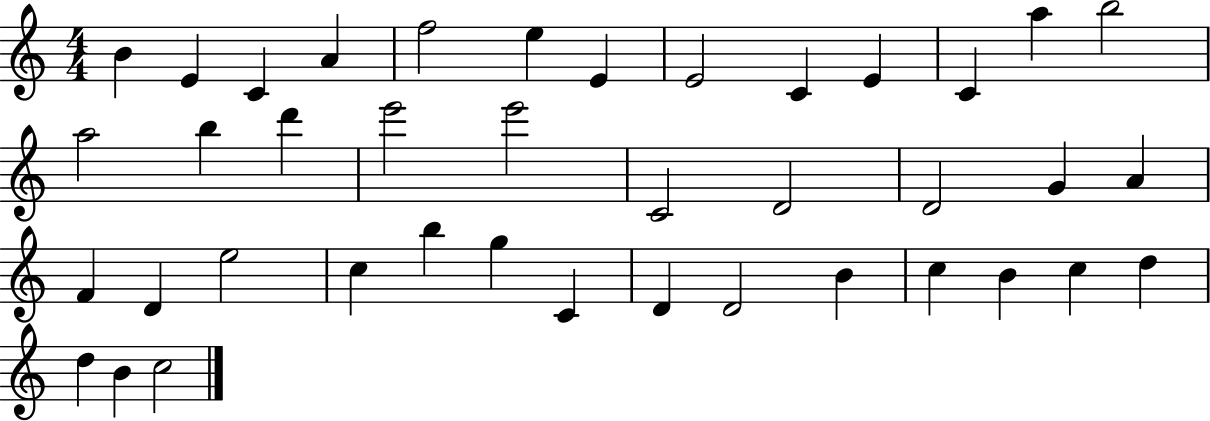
{
  \clef treble
  \numericTimeSignature
  \time 4/4
  \key c \major
  b'4 e'4 c'4 a'4 | f''2 e''4 e'4 | e'2 c'4 e'4 | c'4 a''4 b''2 | \break a''2 b''4 d'''4 | e'''2 e'''2 | c'2 d'2 | d'2 g'4 a'4 | \break f'4 d'4 e''2 | c''4 b''4 g''4 c'4 | d'4 d'2 b'4 | c''4 b'4 c''4 d''4 | \break d''4 b'4 c''2 | \bar "|."
}